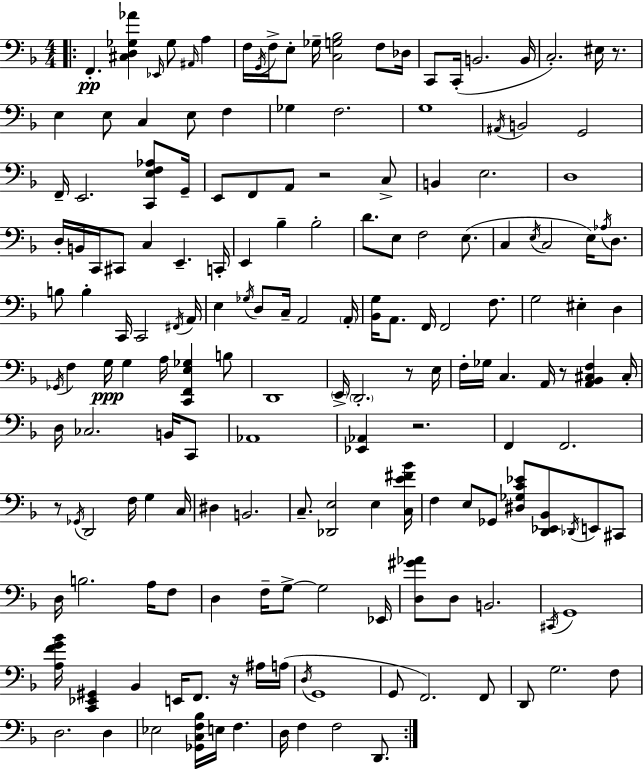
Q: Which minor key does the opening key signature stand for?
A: D minor